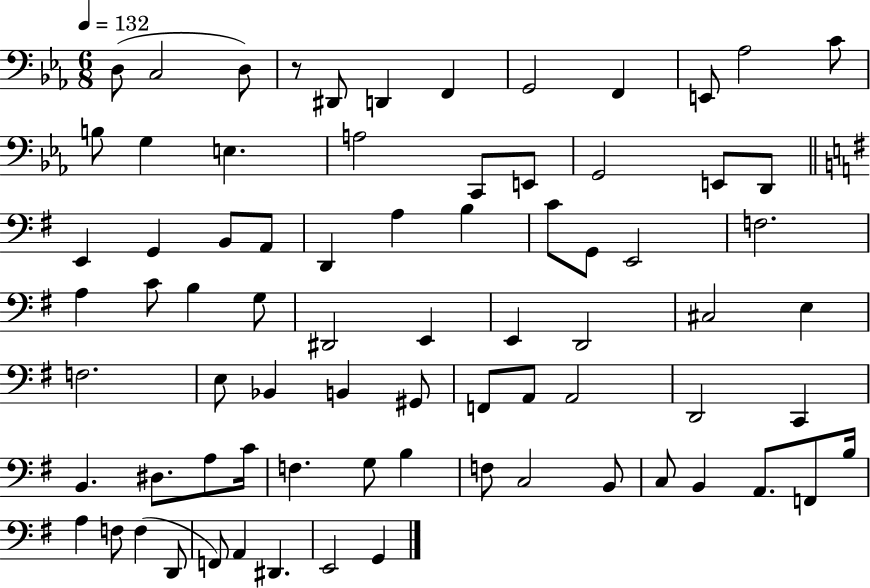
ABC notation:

X:1
T:
M:6/8
L:1/8
Q:1/4=132
K:Eb clef=bass
(D, C,4 D,) | z ^D,, =D,,2 F,,2 | G,,4 F,,2 | =E,, A,4 C |
=B, G,2 =E,3 | =A,4 C,, =E,, | G,,4 =E,, D,, ||
K:G clef=bass
E,,2 G,,2 B,, A,, | D,,2 A,2 B,2 | C G,, E,,4 | =F,6 |
A,2 C B,2 G, | ^D,,4 E,,2 | E,,2 D,,4 | ^C,4 E,2 |
=F,6 | E, _B,,2 =B,,2 ^G,, | =F,, A,, A,,4 | D,,4 C,,2 |
B,,3 ^D,3/2 A, C/2 | =F,3 G, B,2 | =F, C,4 B,, | C, B,,2 A,,3/2 =F,, B,/2 |
A,2 =F, (=F,2 D,, | =F,,) A,,2 ^D,,3 | E,,4 G,,2 |]